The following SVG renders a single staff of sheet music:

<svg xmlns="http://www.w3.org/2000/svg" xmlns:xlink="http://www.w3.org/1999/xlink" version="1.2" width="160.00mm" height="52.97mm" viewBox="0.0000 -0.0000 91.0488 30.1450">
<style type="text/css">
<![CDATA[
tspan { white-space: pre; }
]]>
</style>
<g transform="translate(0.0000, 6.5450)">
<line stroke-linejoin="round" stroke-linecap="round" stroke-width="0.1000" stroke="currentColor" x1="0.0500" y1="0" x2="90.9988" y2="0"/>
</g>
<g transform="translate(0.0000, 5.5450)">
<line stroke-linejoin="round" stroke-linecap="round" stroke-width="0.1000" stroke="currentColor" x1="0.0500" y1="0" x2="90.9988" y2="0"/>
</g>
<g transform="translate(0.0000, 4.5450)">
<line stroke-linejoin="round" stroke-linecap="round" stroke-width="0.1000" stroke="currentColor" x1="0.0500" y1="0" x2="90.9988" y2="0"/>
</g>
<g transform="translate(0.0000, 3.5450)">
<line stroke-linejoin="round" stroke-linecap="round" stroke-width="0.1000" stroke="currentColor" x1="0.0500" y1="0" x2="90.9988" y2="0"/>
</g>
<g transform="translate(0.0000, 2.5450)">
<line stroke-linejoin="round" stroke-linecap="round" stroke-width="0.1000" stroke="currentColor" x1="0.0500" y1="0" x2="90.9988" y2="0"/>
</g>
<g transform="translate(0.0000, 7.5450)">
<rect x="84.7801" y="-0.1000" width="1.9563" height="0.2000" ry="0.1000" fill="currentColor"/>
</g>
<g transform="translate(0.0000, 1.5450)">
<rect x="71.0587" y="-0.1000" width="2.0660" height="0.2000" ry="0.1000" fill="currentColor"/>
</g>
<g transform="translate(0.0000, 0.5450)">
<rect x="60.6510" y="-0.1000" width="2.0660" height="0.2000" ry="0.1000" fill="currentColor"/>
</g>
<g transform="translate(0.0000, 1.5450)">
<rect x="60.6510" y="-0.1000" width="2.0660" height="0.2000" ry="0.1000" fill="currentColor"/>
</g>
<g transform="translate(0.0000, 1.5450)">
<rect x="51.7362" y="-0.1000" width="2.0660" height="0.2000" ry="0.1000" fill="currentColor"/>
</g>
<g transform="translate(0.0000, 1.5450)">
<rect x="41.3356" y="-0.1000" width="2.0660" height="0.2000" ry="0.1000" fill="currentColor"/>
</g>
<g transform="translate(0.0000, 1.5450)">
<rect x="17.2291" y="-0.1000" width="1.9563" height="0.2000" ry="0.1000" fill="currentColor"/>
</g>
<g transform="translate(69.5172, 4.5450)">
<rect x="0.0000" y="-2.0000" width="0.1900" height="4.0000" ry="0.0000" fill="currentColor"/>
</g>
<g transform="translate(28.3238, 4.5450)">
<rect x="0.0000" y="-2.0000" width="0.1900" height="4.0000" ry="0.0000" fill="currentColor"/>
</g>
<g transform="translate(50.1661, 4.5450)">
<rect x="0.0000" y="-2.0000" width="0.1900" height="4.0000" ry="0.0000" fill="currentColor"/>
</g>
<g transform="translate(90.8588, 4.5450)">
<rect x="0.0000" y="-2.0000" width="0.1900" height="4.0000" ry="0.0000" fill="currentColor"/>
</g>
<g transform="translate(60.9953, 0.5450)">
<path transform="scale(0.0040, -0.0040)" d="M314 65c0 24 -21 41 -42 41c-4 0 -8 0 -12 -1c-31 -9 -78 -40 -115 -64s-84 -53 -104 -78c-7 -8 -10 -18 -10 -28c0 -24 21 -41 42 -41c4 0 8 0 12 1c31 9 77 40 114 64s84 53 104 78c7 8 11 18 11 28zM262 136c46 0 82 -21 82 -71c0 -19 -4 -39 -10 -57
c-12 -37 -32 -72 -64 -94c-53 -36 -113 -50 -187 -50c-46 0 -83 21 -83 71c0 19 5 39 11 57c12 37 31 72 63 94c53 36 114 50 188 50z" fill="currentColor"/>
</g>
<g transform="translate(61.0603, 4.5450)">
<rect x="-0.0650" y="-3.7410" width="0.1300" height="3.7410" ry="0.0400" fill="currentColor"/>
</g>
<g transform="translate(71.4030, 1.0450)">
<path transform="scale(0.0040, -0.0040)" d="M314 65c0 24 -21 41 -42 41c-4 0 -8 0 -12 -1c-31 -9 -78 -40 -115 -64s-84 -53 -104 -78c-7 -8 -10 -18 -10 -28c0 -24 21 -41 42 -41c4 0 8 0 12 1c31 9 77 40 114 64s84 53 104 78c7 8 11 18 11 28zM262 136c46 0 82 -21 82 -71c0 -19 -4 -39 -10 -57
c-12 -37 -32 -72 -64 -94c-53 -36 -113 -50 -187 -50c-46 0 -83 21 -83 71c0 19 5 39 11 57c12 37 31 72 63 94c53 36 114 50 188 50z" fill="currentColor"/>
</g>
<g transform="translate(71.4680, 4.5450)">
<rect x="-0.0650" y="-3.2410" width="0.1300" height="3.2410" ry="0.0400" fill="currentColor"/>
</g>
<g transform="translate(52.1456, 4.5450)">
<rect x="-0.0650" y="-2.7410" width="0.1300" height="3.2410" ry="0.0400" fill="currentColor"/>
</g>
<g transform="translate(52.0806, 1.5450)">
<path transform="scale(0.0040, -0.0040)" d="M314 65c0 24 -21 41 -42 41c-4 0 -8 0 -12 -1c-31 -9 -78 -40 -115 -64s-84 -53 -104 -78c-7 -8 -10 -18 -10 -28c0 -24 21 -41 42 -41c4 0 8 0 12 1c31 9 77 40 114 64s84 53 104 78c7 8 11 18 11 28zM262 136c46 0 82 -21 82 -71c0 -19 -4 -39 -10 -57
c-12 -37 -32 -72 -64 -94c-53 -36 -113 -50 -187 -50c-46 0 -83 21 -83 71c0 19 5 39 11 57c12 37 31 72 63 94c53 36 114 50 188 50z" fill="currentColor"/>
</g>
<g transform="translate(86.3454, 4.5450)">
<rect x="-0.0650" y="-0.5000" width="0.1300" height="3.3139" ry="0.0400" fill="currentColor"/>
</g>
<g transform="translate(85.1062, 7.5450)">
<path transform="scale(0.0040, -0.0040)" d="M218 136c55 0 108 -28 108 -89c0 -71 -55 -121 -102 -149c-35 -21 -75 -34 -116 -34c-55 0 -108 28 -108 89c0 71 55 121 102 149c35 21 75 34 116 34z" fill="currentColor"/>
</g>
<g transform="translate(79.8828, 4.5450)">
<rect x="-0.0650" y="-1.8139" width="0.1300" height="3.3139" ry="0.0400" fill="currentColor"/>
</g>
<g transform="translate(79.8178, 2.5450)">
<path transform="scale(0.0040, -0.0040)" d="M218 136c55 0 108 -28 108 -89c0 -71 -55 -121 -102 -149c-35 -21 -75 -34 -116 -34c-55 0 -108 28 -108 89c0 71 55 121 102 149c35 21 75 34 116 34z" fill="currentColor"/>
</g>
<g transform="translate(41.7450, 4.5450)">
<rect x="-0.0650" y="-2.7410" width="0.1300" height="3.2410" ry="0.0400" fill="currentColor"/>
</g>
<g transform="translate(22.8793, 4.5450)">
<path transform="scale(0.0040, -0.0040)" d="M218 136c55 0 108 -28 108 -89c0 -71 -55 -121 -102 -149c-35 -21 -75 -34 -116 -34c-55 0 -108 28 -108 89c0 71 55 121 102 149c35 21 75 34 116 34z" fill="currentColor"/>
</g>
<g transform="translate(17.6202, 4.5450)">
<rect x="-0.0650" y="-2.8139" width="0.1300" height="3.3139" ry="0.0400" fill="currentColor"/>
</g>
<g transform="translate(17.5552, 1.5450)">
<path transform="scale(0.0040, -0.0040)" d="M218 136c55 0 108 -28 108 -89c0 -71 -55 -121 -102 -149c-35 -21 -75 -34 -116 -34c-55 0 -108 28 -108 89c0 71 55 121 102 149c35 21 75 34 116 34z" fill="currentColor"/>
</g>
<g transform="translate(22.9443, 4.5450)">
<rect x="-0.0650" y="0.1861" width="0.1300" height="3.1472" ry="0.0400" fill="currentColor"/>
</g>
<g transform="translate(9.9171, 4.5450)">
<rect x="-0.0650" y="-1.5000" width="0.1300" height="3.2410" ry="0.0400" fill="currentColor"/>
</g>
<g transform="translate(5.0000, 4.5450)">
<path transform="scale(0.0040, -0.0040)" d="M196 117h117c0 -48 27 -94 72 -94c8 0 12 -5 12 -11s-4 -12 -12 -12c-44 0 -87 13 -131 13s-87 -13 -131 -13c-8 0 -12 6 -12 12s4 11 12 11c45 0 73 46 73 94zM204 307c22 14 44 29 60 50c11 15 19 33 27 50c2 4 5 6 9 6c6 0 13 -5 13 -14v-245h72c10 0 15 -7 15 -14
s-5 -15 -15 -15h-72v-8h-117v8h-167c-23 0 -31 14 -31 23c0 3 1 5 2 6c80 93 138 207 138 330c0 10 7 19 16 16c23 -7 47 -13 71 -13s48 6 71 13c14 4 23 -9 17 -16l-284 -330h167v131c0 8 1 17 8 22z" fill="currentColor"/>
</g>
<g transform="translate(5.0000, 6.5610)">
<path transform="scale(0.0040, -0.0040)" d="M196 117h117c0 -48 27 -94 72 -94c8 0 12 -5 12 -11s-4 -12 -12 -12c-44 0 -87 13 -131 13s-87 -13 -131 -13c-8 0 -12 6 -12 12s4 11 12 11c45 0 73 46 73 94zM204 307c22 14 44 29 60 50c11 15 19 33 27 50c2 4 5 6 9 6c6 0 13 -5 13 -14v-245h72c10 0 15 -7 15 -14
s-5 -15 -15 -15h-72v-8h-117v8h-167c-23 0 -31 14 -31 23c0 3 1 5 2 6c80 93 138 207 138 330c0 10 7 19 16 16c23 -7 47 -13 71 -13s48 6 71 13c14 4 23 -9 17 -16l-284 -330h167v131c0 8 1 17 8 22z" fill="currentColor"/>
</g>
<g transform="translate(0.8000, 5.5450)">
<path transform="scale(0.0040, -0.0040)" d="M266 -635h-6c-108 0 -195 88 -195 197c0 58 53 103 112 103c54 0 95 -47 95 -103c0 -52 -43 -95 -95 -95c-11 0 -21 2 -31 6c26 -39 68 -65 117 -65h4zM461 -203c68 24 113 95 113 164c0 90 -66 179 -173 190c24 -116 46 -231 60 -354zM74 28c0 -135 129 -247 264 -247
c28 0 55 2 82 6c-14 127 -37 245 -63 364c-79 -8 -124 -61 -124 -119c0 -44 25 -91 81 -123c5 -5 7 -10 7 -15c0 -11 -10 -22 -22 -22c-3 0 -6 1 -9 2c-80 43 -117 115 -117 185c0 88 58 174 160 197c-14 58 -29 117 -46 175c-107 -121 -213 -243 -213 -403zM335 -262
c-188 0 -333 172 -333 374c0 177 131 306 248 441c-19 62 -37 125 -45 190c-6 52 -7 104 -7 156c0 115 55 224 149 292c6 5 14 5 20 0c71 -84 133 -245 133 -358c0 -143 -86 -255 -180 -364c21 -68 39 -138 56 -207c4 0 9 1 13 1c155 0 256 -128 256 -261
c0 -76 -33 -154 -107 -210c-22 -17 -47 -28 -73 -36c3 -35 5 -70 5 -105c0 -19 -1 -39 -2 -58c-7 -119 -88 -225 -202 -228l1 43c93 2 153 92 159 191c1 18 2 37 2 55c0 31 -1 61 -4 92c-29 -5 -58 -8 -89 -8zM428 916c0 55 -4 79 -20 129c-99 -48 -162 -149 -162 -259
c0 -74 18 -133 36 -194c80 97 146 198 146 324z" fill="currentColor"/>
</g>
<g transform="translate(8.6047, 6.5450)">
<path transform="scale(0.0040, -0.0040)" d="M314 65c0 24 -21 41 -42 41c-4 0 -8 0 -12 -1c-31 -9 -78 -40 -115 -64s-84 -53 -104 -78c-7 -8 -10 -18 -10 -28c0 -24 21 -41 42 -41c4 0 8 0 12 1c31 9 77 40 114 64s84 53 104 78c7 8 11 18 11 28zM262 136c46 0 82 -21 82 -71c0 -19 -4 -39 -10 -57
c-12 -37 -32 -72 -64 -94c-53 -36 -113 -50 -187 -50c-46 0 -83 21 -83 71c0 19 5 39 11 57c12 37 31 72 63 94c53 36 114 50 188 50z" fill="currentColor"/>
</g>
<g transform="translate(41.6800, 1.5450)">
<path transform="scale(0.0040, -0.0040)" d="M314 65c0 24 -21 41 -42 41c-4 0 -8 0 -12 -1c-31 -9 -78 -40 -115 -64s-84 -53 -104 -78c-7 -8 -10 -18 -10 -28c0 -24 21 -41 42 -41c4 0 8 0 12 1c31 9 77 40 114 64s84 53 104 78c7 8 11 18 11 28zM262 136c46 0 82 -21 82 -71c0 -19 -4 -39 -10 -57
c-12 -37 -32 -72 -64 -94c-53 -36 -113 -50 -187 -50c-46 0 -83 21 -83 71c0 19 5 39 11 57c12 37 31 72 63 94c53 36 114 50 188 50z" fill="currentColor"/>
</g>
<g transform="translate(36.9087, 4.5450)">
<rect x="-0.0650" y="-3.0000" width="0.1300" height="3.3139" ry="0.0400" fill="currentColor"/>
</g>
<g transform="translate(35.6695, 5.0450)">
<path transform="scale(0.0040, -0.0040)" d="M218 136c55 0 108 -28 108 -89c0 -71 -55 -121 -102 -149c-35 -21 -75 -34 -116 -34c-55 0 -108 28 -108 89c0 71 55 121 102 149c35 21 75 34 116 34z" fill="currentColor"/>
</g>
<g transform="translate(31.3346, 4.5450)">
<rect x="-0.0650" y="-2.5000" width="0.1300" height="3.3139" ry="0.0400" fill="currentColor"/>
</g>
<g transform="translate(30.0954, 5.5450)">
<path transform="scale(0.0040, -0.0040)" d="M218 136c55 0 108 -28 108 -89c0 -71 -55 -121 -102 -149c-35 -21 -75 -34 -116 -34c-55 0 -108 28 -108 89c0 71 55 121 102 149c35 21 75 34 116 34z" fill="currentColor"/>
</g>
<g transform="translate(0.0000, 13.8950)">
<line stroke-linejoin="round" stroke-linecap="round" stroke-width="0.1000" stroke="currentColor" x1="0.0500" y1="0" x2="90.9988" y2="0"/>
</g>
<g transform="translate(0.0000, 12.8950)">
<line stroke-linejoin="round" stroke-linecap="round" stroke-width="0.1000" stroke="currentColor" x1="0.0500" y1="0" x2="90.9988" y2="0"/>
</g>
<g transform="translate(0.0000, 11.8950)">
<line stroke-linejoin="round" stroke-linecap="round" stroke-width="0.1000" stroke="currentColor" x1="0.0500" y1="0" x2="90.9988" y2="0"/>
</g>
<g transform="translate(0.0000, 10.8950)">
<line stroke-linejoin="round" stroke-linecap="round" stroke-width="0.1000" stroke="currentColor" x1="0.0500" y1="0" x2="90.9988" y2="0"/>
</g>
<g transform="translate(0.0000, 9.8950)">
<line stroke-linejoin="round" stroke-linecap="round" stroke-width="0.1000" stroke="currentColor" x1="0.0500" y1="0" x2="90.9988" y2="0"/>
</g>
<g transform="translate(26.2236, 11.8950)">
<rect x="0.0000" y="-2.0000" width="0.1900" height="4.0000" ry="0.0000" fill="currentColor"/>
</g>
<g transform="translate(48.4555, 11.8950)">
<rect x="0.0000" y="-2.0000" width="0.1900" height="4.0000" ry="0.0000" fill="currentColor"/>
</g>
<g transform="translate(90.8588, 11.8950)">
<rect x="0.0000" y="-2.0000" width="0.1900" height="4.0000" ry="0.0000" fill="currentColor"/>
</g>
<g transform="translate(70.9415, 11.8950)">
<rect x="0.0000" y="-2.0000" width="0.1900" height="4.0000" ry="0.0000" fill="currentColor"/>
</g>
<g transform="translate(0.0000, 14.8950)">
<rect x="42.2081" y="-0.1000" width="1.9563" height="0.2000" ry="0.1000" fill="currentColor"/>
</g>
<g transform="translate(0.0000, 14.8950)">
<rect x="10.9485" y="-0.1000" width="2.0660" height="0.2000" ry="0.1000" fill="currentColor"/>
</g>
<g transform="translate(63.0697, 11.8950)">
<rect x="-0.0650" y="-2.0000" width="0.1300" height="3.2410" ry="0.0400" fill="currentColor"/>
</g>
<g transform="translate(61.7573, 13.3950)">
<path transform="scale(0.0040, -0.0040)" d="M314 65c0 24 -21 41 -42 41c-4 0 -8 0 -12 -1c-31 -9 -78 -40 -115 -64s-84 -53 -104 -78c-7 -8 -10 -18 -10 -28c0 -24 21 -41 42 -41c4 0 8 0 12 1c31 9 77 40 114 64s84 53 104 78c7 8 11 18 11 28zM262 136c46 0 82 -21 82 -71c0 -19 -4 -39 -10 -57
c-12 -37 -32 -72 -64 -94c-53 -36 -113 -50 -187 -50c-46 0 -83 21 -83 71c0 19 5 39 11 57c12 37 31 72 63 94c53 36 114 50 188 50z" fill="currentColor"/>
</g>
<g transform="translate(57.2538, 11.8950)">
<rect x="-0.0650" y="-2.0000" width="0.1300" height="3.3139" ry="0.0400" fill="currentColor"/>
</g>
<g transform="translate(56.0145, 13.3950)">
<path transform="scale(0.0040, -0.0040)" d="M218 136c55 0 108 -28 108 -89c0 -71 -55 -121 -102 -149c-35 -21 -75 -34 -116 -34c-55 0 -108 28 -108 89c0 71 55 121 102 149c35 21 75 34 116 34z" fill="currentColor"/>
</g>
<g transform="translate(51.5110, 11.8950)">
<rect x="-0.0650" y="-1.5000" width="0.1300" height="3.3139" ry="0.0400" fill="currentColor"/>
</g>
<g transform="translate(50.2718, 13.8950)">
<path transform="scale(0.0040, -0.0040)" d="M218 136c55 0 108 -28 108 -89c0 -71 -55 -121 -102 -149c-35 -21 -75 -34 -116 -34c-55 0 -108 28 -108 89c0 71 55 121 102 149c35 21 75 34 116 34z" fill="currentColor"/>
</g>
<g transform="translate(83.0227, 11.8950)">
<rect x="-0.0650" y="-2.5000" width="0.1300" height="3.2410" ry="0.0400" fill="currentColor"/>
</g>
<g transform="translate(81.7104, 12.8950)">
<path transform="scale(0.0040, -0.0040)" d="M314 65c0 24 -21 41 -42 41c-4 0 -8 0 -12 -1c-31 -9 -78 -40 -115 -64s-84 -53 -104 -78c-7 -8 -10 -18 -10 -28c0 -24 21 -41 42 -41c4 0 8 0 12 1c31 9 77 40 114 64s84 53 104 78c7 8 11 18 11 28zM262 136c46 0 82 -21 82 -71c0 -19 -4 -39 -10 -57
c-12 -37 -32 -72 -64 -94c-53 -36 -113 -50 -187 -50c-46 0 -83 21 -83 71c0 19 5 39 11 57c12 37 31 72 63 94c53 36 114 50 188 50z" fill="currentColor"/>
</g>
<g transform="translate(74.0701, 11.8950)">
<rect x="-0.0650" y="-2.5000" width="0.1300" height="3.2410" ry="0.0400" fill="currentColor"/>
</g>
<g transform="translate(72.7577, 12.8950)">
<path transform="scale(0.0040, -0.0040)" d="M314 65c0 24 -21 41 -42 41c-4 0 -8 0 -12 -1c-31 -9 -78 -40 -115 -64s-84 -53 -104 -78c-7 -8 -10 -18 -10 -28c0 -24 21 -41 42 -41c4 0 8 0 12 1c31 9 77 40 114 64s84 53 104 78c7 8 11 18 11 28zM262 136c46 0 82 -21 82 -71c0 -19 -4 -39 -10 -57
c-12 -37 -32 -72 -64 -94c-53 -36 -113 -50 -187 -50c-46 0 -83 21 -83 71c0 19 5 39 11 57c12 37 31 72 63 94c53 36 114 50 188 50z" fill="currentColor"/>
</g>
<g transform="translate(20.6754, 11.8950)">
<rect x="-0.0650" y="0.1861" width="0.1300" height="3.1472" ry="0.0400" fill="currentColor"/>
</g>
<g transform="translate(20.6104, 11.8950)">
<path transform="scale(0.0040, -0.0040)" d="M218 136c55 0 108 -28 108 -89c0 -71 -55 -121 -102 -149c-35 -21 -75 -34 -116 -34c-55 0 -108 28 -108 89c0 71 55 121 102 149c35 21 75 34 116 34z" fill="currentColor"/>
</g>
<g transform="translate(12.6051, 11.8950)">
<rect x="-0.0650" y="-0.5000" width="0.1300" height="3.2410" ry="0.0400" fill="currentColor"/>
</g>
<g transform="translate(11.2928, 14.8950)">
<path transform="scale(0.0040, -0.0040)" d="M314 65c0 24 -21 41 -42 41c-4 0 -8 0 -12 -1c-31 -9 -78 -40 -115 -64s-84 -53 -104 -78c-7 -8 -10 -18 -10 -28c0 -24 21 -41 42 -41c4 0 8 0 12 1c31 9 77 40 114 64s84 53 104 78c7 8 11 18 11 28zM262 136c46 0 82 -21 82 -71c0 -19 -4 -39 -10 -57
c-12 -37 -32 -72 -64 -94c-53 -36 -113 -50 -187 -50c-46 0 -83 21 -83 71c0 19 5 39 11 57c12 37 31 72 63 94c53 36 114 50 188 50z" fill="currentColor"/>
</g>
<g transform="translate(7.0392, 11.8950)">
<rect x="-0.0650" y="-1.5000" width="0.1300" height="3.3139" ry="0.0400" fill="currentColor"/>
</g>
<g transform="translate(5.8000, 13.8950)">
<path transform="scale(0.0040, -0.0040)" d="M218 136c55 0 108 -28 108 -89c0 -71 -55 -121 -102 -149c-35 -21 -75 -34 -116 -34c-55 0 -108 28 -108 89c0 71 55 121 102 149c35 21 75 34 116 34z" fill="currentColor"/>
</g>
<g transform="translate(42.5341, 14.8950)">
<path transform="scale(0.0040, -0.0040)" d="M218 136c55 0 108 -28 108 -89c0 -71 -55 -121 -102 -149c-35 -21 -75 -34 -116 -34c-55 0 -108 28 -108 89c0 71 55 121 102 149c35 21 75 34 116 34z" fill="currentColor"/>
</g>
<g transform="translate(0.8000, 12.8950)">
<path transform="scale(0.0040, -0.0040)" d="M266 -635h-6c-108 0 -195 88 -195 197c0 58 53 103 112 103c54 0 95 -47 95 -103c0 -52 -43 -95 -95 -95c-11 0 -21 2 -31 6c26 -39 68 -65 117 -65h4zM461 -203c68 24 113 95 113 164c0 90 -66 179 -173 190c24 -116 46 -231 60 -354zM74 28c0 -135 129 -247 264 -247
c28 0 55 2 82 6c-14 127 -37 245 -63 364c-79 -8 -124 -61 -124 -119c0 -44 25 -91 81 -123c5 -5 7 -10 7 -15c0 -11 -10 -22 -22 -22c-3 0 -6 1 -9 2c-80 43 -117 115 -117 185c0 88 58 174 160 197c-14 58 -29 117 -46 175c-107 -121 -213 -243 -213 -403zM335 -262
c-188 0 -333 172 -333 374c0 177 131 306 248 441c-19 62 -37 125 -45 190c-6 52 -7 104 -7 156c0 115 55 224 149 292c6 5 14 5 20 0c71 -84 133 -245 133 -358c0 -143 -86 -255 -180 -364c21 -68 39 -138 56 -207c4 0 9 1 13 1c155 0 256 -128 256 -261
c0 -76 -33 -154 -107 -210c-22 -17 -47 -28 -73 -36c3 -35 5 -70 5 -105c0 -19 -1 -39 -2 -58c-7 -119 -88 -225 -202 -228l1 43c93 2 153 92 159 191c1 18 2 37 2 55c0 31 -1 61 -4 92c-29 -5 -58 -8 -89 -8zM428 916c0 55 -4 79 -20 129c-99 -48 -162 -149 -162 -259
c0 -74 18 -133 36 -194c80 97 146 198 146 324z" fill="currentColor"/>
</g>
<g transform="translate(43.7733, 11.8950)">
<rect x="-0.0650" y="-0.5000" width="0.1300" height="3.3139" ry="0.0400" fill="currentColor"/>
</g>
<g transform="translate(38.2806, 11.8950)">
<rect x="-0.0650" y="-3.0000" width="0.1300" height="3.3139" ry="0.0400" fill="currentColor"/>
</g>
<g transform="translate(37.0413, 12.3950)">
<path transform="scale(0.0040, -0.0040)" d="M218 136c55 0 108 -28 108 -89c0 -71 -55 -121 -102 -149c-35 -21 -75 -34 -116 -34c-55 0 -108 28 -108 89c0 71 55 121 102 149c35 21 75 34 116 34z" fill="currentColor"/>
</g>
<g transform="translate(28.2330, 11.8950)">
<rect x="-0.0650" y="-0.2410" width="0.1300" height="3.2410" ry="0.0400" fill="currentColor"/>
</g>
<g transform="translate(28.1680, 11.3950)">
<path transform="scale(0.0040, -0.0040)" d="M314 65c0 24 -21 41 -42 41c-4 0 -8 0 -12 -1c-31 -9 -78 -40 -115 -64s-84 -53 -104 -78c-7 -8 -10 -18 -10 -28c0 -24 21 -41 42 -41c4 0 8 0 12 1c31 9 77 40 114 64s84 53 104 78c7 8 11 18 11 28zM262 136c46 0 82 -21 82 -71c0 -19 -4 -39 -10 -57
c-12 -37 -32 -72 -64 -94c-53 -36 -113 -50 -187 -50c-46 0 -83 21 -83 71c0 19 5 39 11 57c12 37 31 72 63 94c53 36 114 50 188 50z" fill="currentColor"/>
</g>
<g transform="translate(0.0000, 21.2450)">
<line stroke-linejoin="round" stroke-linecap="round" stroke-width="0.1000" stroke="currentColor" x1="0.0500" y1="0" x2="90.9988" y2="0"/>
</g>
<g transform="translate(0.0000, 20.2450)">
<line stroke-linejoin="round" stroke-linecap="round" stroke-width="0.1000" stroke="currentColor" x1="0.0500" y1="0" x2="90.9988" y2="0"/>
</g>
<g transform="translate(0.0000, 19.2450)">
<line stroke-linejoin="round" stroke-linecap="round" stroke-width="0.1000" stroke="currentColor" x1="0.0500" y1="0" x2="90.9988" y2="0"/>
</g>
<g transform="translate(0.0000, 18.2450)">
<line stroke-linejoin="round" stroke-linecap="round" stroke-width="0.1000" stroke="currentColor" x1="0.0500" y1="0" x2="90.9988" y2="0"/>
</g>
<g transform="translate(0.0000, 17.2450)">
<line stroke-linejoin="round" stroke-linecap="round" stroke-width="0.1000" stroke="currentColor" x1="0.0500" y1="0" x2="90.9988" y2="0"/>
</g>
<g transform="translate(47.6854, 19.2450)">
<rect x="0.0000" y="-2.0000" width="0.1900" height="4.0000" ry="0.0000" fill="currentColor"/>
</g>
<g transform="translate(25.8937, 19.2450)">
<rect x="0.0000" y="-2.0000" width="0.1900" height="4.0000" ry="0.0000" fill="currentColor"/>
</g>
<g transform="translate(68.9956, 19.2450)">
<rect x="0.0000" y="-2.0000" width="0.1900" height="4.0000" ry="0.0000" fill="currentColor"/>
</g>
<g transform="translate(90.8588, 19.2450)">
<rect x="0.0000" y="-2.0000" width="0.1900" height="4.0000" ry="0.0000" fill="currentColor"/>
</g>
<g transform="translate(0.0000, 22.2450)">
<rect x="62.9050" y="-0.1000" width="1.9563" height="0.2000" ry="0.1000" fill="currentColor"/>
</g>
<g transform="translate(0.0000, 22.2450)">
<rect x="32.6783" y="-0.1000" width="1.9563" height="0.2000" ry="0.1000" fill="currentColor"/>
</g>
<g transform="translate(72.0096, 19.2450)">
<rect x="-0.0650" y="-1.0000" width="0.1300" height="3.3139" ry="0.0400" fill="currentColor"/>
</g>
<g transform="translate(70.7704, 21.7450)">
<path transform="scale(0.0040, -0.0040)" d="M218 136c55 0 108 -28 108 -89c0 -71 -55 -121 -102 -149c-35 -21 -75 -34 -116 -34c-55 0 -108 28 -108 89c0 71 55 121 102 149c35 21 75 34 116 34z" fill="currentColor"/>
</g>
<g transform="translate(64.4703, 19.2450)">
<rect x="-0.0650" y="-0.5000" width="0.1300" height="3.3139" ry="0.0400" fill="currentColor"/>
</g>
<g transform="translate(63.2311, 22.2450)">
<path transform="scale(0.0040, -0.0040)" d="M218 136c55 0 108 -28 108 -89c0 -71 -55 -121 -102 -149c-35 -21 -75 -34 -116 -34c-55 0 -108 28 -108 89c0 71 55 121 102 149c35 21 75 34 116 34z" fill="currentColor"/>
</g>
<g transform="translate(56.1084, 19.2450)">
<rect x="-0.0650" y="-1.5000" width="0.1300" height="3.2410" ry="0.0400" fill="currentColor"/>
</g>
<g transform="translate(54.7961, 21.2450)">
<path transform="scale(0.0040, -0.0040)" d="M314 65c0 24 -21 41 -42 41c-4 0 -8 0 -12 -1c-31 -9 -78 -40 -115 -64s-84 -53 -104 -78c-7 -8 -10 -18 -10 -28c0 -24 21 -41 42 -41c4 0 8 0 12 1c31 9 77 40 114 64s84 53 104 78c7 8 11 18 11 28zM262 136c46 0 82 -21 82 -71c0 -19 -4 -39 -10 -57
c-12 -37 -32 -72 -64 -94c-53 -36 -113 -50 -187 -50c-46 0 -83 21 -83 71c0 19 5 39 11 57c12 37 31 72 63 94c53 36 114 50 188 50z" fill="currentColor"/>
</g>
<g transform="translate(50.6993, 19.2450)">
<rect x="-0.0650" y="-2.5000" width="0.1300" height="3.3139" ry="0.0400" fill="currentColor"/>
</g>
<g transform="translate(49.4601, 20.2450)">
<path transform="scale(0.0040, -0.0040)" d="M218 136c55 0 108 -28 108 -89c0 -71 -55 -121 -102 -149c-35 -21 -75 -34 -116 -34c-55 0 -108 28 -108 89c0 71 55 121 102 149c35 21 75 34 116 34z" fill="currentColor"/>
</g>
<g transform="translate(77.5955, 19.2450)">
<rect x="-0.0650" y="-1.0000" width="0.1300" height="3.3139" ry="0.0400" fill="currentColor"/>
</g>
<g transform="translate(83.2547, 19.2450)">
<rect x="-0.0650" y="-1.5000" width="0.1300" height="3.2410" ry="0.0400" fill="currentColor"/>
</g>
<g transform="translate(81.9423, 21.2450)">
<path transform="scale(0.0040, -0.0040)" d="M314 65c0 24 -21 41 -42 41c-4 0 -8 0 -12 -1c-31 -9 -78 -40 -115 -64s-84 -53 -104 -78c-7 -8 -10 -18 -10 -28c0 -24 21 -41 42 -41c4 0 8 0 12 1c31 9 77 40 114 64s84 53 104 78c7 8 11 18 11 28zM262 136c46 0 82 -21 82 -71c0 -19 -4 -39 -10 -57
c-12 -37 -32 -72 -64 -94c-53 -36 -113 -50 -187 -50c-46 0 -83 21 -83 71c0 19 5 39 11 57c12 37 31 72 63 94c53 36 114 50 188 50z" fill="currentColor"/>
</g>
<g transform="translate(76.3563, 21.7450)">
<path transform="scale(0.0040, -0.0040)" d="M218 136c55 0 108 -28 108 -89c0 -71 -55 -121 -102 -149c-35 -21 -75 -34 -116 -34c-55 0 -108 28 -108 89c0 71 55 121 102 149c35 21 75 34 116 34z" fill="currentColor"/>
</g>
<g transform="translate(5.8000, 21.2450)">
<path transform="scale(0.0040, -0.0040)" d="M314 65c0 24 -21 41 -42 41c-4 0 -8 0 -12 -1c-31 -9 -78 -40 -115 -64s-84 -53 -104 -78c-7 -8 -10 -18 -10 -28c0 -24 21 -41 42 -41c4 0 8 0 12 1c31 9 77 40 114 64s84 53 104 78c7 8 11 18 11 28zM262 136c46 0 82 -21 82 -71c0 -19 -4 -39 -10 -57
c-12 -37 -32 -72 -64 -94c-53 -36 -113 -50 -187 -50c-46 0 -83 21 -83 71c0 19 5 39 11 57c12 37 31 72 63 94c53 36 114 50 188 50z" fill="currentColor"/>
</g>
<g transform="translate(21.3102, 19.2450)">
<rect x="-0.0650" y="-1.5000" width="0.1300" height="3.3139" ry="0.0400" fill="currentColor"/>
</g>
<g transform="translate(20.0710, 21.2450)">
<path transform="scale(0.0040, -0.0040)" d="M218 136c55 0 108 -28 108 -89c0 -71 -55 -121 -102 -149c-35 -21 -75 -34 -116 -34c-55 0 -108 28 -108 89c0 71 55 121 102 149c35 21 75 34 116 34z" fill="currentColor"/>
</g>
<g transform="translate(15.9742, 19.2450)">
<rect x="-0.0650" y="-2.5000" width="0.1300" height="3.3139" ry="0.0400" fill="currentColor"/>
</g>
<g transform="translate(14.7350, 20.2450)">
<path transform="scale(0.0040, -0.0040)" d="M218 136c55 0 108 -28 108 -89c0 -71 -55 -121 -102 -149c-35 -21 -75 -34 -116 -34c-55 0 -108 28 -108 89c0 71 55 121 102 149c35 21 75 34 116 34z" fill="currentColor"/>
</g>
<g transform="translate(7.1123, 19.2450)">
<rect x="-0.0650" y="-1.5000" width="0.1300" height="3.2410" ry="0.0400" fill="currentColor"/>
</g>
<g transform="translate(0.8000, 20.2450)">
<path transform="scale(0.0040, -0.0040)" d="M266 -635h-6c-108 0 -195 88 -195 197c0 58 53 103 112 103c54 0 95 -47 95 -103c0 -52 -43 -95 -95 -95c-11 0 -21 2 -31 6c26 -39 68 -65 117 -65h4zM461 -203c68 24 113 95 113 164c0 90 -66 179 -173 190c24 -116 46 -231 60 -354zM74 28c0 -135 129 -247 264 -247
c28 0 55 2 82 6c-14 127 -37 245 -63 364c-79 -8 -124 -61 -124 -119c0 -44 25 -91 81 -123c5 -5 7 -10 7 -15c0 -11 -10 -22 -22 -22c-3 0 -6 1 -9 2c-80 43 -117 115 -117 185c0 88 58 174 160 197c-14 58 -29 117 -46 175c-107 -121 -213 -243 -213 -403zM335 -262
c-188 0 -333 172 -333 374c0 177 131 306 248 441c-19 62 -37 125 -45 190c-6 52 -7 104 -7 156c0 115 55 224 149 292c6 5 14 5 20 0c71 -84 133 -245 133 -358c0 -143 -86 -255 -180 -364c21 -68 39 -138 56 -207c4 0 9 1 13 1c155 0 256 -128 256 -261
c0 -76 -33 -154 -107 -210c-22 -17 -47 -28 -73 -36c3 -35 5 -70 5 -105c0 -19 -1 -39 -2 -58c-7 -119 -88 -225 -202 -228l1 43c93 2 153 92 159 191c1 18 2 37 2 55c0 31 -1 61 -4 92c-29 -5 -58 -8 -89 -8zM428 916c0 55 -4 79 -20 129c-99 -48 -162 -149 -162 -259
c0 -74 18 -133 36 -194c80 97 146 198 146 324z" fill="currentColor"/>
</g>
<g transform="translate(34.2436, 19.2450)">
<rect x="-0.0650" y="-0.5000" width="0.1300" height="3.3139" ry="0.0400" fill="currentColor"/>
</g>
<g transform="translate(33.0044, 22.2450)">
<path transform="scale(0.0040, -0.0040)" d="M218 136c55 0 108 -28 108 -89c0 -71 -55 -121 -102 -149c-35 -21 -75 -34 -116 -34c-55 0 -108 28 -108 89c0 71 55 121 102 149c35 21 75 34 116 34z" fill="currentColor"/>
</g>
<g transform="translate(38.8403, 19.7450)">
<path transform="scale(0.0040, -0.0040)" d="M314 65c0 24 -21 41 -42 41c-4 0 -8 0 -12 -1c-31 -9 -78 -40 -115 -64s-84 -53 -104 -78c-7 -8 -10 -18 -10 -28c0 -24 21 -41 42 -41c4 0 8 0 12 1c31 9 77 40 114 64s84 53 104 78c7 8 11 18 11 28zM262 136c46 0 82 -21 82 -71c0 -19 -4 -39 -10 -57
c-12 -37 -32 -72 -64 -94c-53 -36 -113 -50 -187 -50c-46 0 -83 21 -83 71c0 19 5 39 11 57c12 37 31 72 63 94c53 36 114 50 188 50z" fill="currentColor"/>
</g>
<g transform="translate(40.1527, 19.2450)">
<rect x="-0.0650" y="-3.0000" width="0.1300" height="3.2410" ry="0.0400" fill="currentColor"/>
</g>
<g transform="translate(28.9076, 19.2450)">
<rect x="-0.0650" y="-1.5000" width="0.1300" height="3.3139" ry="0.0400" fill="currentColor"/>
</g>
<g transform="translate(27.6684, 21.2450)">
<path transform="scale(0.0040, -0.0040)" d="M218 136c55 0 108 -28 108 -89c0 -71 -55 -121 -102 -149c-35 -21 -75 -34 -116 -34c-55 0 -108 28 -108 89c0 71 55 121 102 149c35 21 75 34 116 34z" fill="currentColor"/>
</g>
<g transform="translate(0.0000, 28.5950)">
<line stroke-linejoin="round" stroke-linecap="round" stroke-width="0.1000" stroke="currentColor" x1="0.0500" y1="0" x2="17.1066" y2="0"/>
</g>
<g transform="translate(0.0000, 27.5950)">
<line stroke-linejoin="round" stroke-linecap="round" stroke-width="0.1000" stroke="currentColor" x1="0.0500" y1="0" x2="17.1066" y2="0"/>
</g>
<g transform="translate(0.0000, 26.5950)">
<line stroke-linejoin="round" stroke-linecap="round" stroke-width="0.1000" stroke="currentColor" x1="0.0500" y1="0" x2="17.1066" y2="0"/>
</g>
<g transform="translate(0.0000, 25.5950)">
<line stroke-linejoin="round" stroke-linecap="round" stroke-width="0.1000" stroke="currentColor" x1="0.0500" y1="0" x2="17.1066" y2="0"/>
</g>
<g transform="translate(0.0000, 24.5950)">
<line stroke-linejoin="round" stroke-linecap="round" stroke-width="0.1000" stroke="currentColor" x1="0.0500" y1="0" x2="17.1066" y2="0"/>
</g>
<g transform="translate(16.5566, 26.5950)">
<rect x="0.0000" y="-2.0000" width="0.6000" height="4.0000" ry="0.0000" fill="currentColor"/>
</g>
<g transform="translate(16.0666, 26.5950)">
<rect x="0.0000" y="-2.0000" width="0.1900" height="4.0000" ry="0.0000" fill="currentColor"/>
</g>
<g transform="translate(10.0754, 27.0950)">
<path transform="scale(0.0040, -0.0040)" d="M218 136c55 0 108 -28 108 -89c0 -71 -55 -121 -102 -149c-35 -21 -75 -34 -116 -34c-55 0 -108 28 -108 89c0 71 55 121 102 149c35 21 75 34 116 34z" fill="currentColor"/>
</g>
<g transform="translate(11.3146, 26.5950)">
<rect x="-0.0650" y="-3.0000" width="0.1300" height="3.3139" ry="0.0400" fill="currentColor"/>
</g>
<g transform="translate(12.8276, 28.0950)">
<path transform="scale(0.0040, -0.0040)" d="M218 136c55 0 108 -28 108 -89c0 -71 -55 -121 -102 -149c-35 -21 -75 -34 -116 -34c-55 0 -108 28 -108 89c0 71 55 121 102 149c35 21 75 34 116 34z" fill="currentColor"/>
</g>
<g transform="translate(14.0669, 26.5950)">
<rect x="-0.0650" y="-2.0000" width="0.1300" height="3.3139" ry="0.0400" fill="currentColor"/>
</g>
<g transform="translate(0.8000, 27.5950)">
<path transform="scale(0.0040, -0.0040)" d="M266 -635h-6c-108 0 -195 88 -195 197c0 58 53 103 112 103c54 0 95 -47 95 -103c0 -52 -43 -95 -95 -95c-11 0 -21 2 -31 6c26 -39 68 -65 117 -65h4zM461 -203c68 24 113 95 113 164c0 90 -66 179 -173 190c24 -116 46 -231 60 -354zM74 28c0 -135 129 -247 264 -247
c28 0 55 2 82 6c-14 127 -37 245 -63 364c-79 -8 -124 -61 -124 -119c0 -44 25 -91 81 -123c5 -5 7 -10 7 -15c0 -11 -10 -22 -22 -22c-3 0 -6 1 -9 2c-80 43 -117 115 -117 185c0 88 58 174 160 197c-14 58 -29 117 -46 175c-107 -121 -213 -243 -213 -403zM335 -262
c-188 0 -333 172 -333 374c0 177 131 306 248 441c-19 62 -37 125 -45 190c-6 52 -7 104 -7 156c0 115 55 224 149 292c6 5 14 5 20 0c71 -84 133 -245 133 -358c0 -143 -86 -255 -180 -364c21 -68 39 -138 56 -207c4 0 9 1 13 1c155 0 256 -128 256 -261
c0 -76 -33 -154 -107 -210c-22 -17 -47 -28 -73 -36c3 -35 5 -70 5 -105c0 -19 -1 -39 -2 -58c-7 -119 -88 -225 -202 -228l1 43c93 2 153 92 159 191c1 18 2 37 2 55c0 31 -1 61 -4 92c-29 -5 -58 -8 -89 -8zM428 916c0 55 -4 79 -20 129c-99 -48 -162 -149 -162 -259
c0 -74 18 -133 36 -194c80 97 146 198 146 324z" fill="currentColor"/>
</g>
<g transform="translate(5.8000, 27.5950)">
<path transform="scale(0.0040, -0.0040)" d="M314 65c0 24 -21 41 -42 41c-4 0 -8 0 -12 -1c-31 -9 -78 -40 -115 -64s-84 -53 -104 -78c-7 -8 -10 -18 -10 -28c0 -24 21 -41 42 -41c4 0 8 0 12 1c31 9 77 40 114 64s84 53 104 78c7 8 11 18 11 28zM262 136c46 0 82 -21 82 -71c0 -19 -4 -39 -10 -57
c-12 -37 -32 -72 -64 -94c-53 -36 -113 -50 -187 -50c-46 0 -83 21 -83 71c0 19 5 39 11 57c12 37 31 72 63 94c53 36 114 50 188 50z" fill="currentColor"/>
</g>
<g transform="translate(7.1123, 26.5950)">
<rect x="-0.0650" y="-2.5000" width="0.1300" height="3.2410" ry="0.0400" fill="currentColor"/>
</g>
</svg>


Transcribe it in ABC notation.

X:1
T:
M:4/4
L:1/8
K:C
E4 a2 B2 | G2 A2 a4 | a4 c'4 | b4 f2 C2 |
E2 C4 B2 | c4 A2 C2 | E2 F2 F4 | G4 G4 |
E4 G2 E2 | E2 C2 A4 | G2 E4 C2 | D2 D2 E4 |
G4 A2 F2 |]